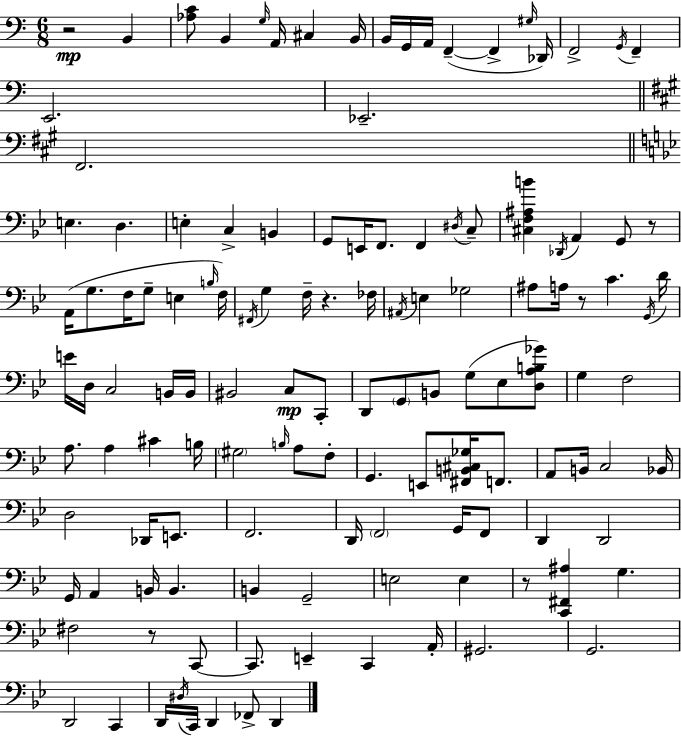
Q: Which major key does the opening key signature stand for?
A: C major